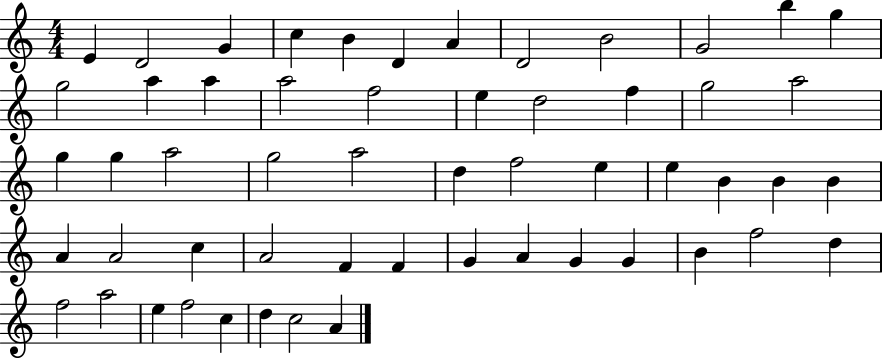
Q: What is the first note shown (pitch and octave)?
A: E4